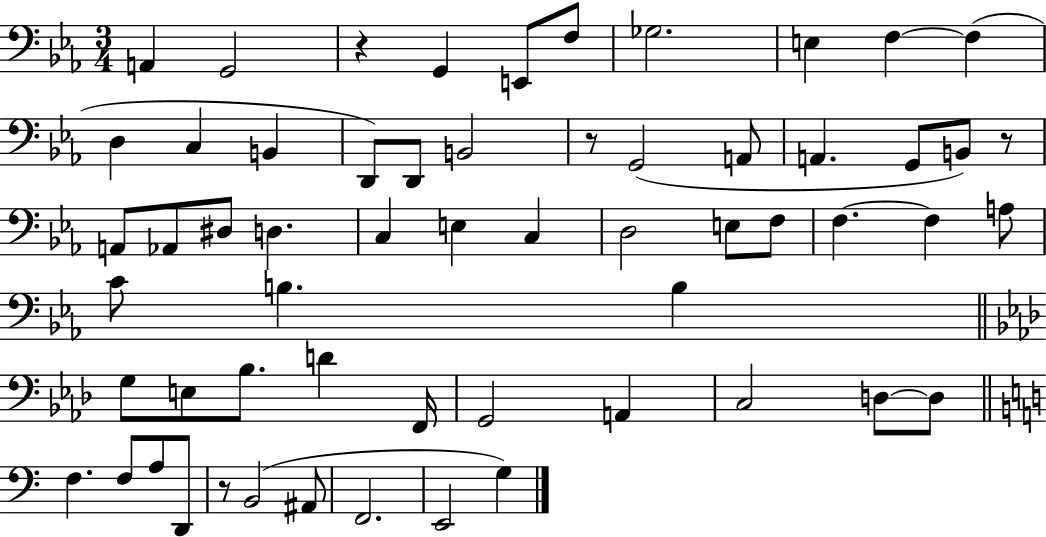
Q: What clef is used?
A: bass